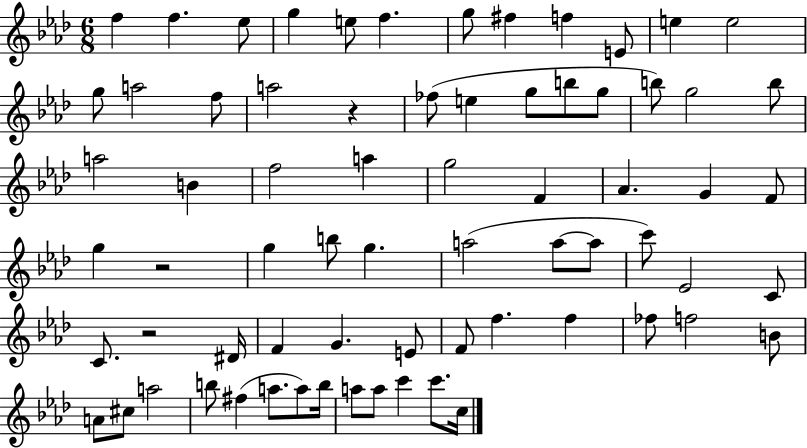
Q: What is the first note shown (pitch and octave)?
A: F5